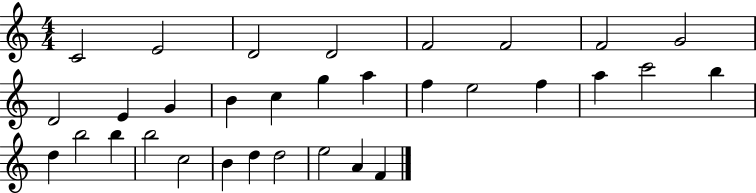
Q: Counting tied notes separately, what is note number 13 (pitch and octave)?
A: C5